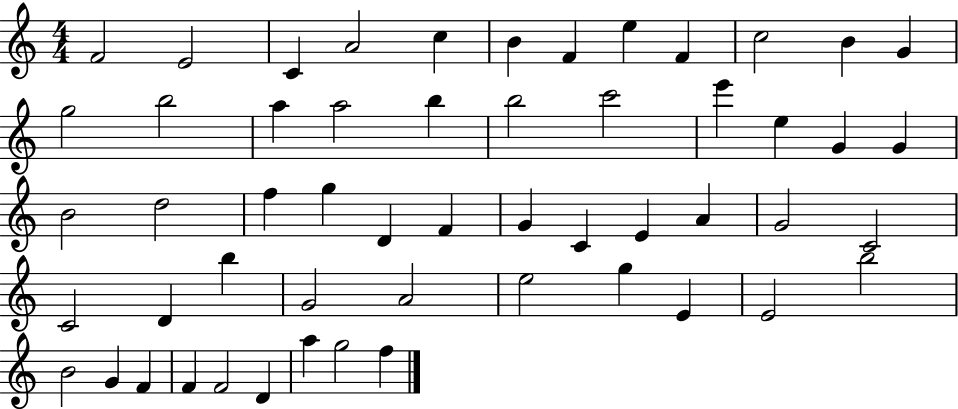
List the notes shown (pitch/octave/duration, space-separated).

F4/h E4/h C4/q A4/h C5/q B4/q F4/q E5/q F4/q C5/h B4/q G4/q G5/h B5/h A5/q A5/h B5/q B5/h C6/h E6/q E5/q G4/q G4/q B4/h D5/h F5/q G5/q D4/q F4/q G4/q C4/q E4/q A4/q G4/h C4/h C4/h D4/q B5/q G4/h A4/h E5/h G5/q E4/q E4/h B5/h B4/h G4/q F4/q F4/q F4/h D4/q A5/q G5/h F5/q